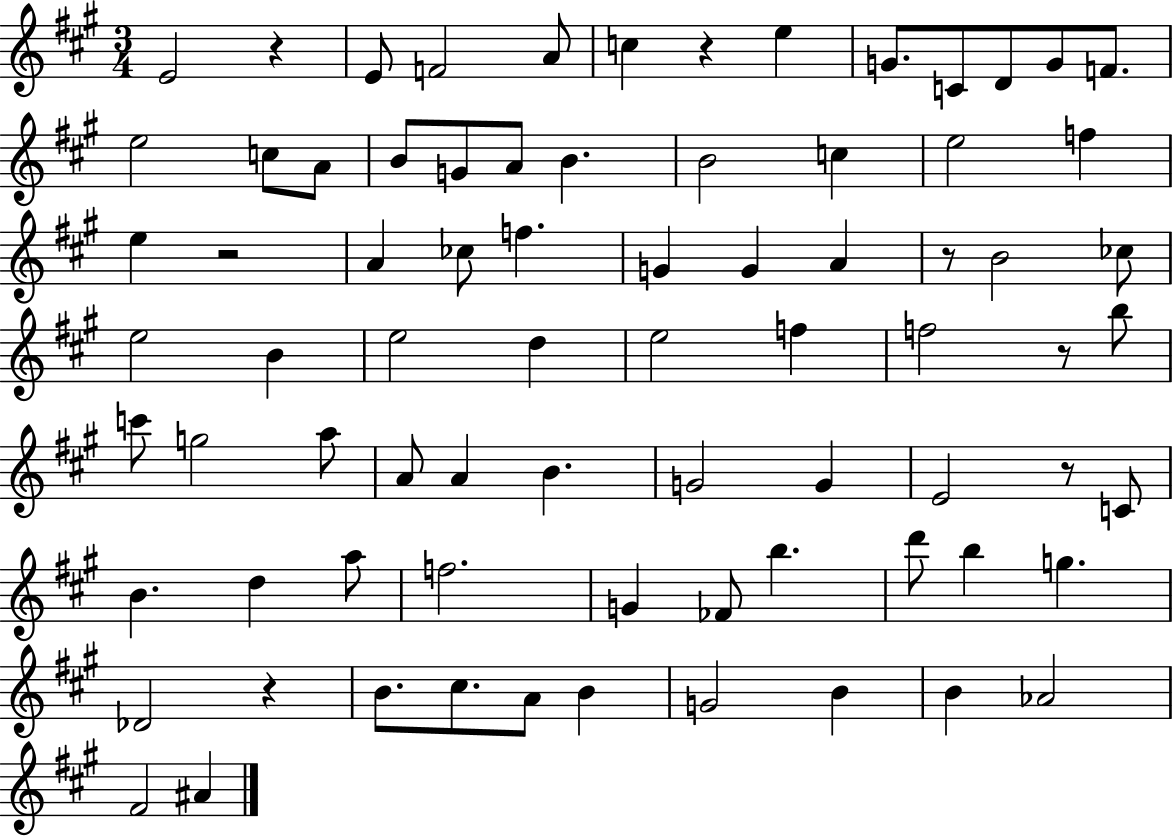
X:1
T:
M:3/4
L:1/8
K:A
E4 z2 | E =F4 A | =c2 z2 e2 | =G3/2 =C D =G =F3/2 |
e4 =c A | B =G A B3 | B4 =c2 | e4 =f2 |
e2 z4 | A2 _c =f3 | =G2 =G2 A2 | z B4 _c |
e4 B2 | e4 d2 | e4 =f2 | =f4 z b |
=c' =g4 a | A A2 B3 | =G4 =G2 | E4 z =C |
B3 d2 a | =f6 | =G2 _F b3 | d' b2 =g3 |
_D4 z2 | B3/2 c3/2 A B2 | =G4 B2 | B2 _A4 |
F4 ^A2 |]